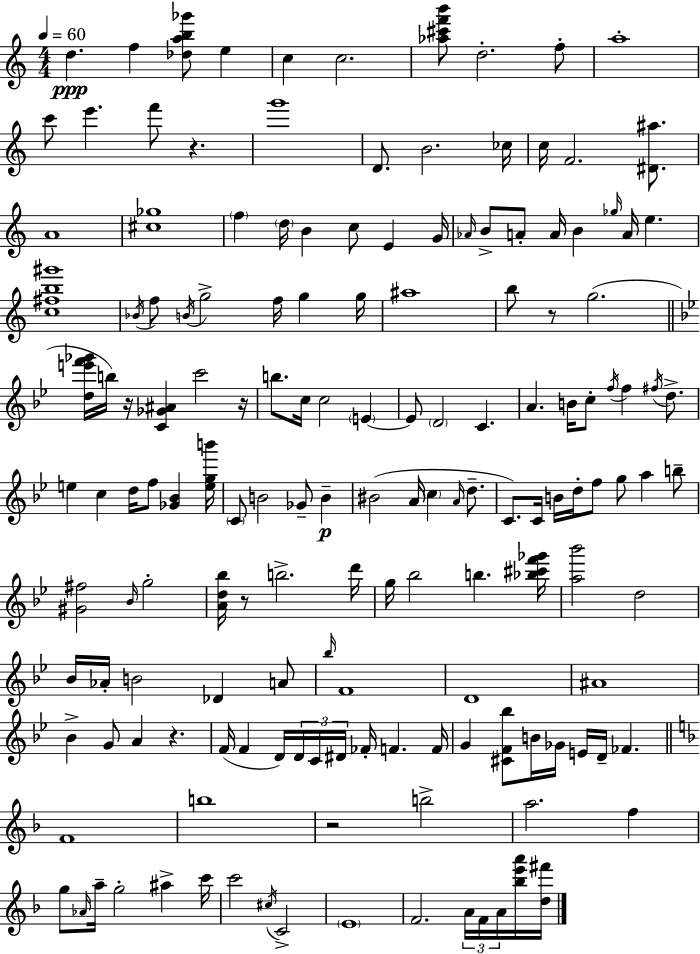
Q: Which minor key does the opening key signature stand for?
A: A minor